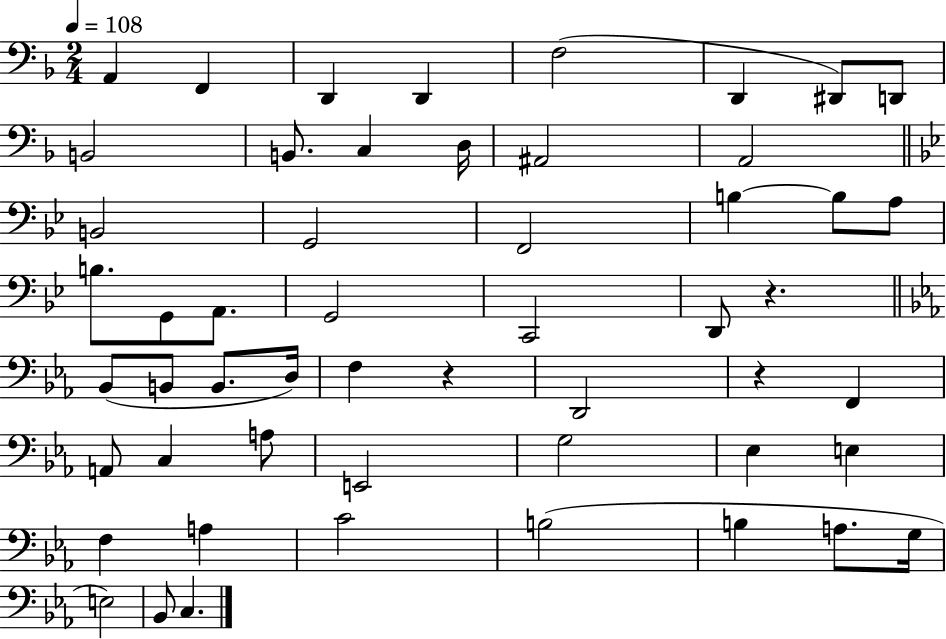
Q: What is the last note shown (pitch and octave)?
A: C3